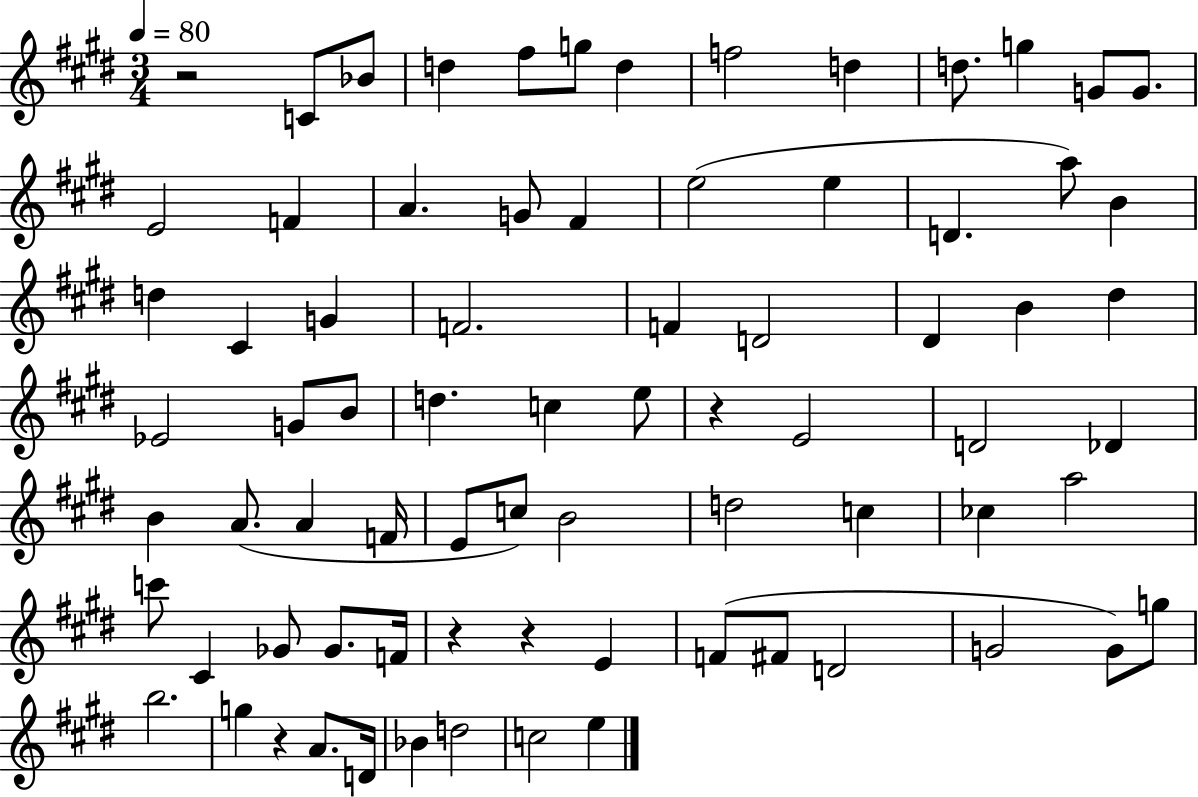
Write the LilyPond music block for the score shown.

{
  \clef treble
  \numericTimeSignature
  \time 3/4
  \key e \major
  \tempo 4 = 80
  r2 c'8 bes'8 | d''4 fis''8 g''8 d''4 | f''2 d''4 | d''8. g''4 g'8 g'8. | \break e'2 f'4 | a'4. g'8 fis'4 | e''2( e''4 | d'4. a''8) b'4 | \break d''4 cis'4 g'4 | f'2. | f'4 d'2 | dis'4 b'4 dis''4 | \break ees'2 g'8 b'8 | d''4. c''4 e''8 | r4 e'2 | d'2 des'4 | \break b'4 a'8.( a'4 f'16 | e'8 c''8) b'2 | d''2 c''4 | ces''4 a''2 | \break c'''8 cis'4 ges'8 ges'8. f'16 | r4 r4 e'4 | f'8( fis'8 d'2 | g'2 g'8) g''8 | \break b''2. | g''4 r4 a'8. d'16 | bes'4 d''2 | c''2 e''4 | \break \bar "|."
}